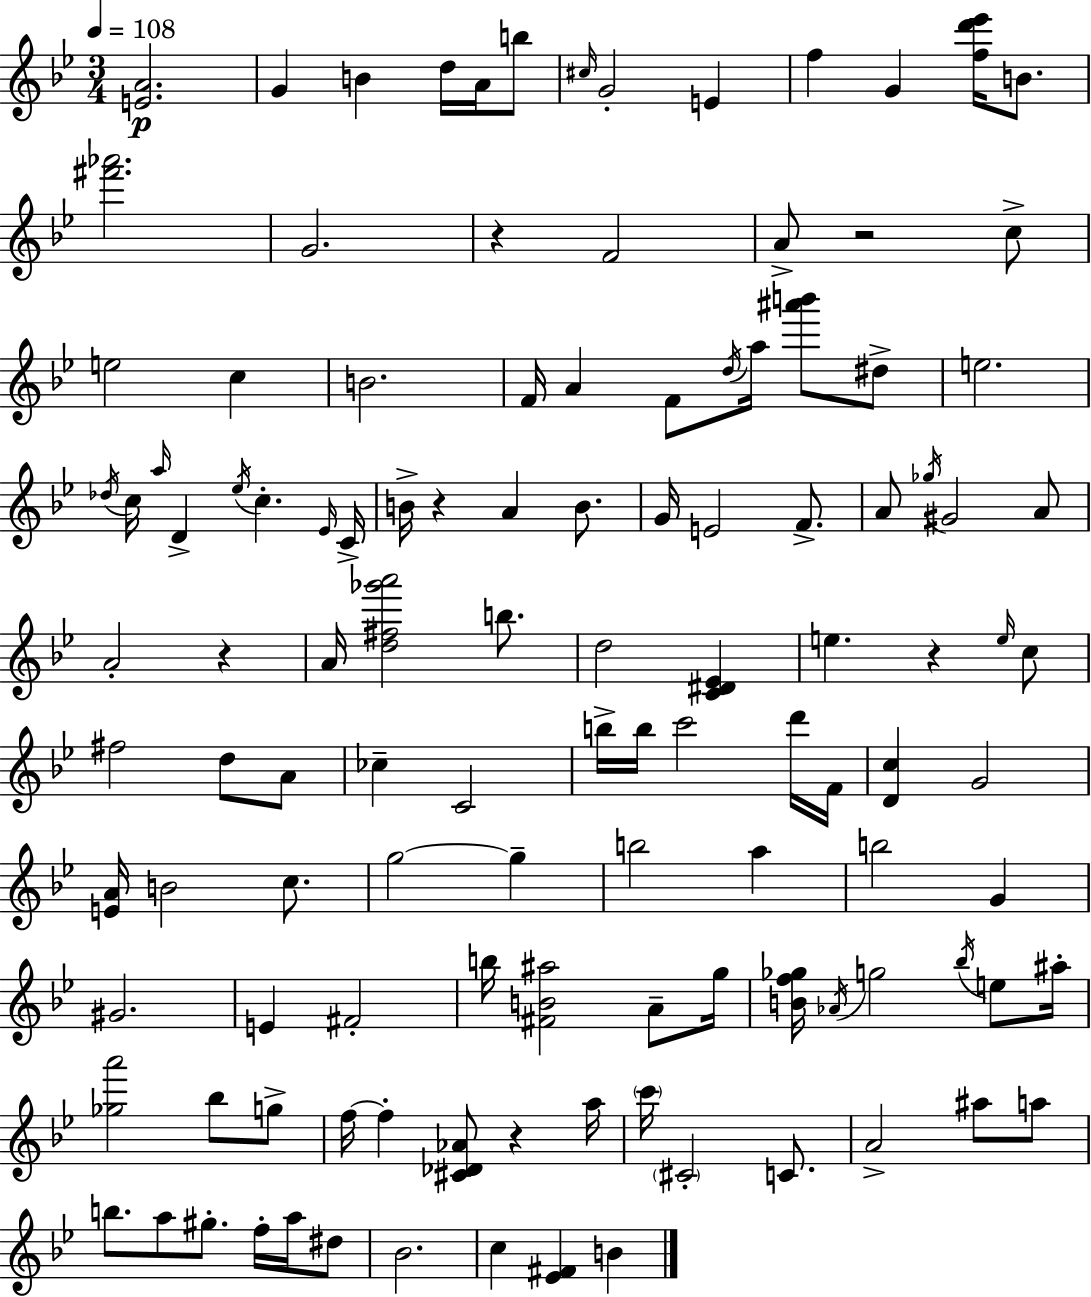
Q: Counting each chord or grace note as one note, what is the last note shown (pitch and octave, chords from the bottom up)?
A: B4